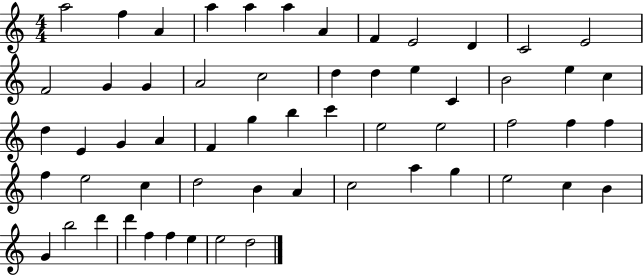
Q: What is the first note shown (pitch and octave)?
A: A5